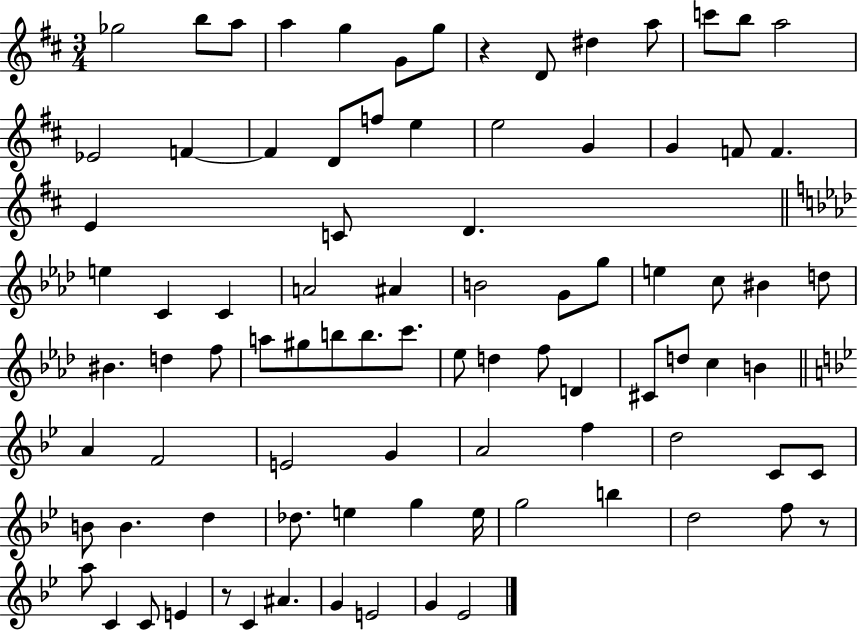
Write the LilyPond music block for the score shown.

{
  \clef treble
  \numericTimeSignature
  \time 3/4
  \key d \major
  ges''2 b''8 a''8 | a''4 g''4 g'8 g''8 | r4 d'8 dis''4 a''8 | c'''8 b''8 a''2 | \break ees'2 f'4~ | f'4 d'8 f''8 e''4 | e''2 g'4 | g'4 f'8 f'4. | \break e'4 c'8 d'4. | \bar "||" \break \key f \minor e''4 c'4 c'4 | a'2 ais'4 | b'2 g'8 g''8 | e''4 c''8 bis'4 d''8 | \break bis'4. d''4 f''8 | a''8 gis''8 b''8 b''8. c'''8. | ees''8 d''4 f''8 d'4 | cis'8 d''8 c''4 b'4 | \break \bar "||" \break \key g \minor a'4 f'2 | e'2 g'4 | a'2 f''4 | d''2 c'8 c'8 | \break b'8 b'4. d''4 | des''8. e''4 g''4 e''16 | g''2 b''4 | d''2 f''8 r8 | \break a''8 c'4 c'8 e'4 | r8 c'4 ais'4. | g'4 e'2 | g'4 ees'2 | \break \bar "|."
}